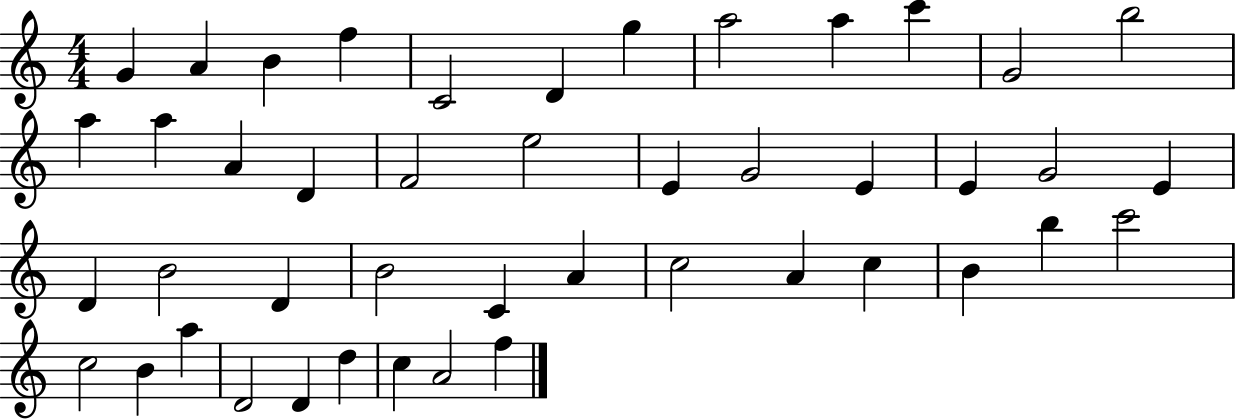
G4/q A4/q B4/q F5/q C4/h D4/q G5/q A5/h A5/q C6/q G4/h B5/h A5/q A5/q A4/q D4/q F4/h E5/h E4/q G4/h E4/q E4/q G4/h E4/q D4/q B4/h D4/q B4/h C4/q A4/q C5/h A4/q C5/q B4/q B5/q C6/h C5/h B4/q A5/q D4/h D4/q D5/q C5/q A4/h F5/q